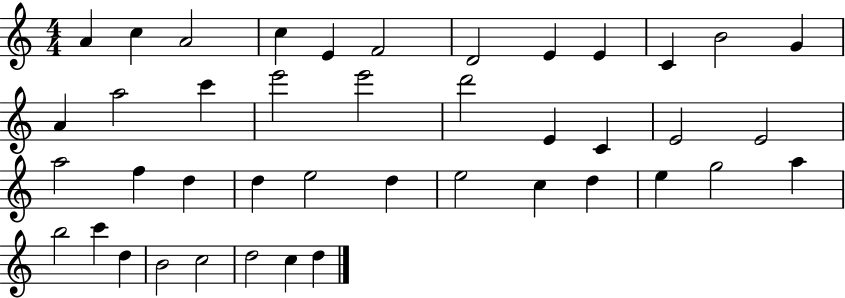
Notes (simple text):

A4/q C5/q A4/h C5/q E4/q F4/h D4/h E4/q E4/q C4/q B4/h G4/q A4/q A5/h C6/q E6/h E6/h D6/h E4/q C4/q E4/h E4/h A5/h F5/q D5/q D5/q E5/h D5/q E5/h C5/q D5/q E5/q G5/h A5/q B5/h C6/q D5/q B4/h C5/h D5/h C5/q D5/q